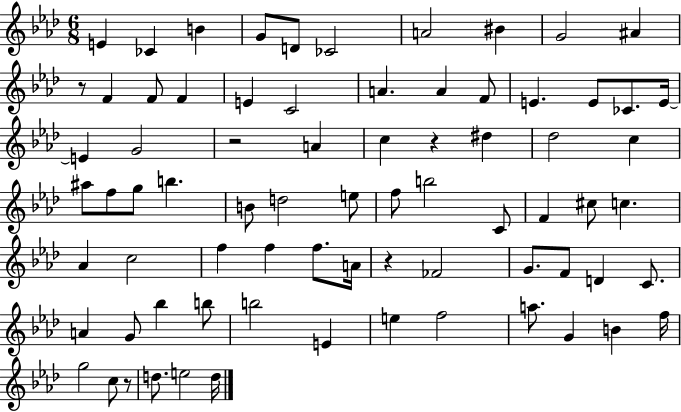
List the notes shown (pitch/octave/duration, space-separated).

E4/q Cb4/q B4/q G4/e D4/e Cb4/h A4/h B#4/q G4/h A#4/q R/e F4/q F4/e F4/q E4/q C4/h A4/q. A4/q F4/e E4/q. E4/e Cb4/e. E4/s E4/q G4/h R/h A4/q C5/q R/q D#5/q Db5/h C5/q A#5/e F5/e G5/e B5/q. B4/e D5/h E5/e F5/e B5/h C4/e F4/q C#5/e C5/q. Ab4/q C5/h F5/q F5/q F5/e. A4/s R/q Fb4/h G4/e. F4/e D4/q C4/e. A4/q G4/e Bb5/q B5/e B5/h E4/q E5/q F5/h A5/e. G4/q B4/q F5/s G5/h C5/e R/e D5/e. E5/h D5/s